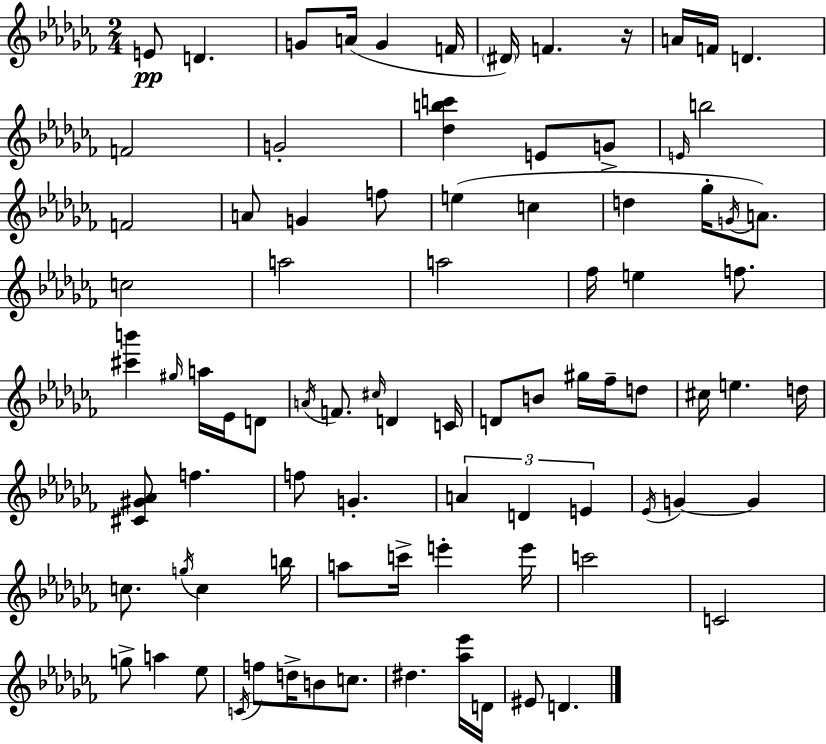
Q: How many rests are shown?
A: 1